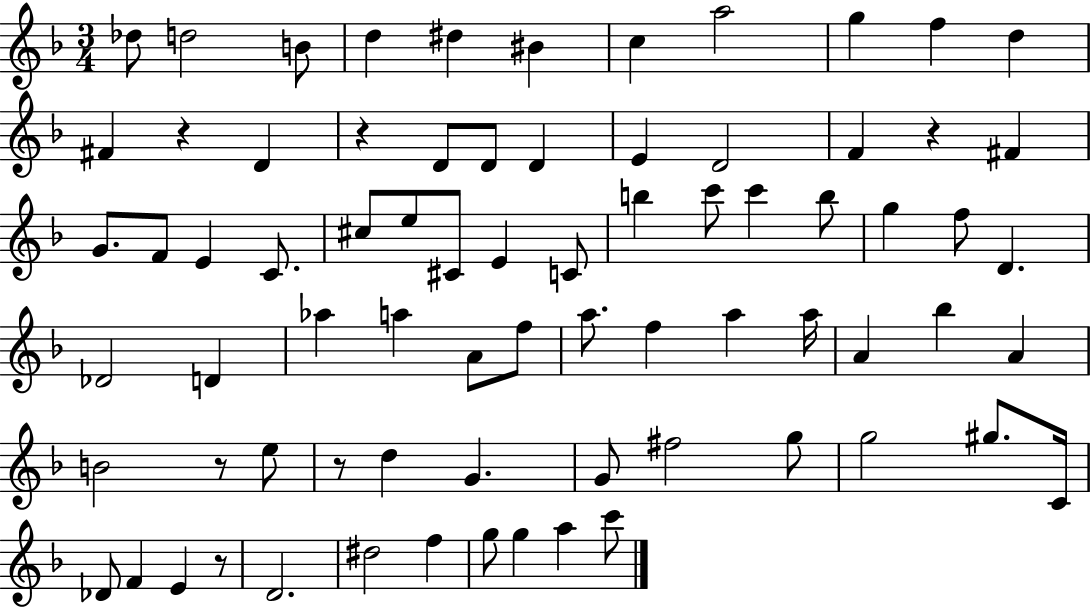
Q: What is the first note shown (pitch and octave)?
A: Db5